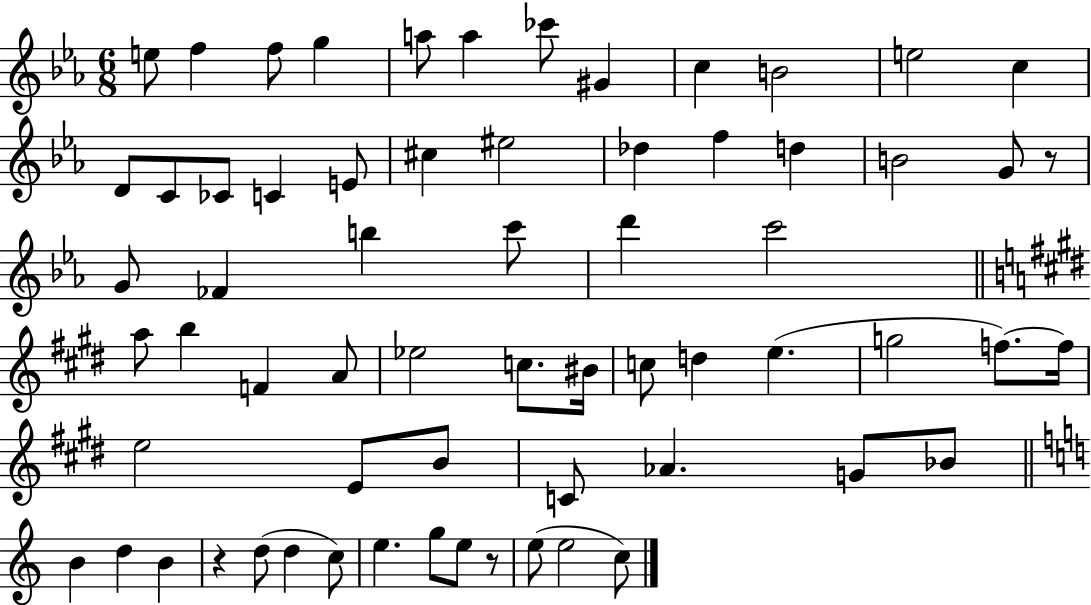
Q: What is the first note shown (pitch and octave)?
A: E5